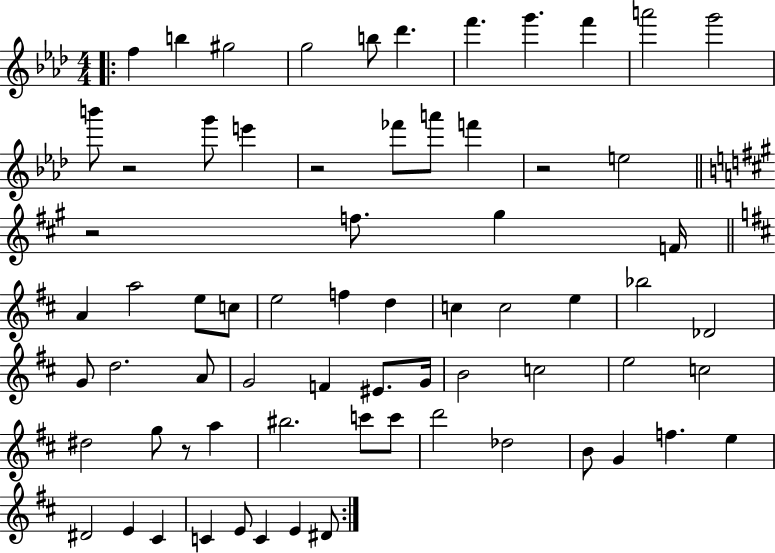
{
  \clef treble
  \numericTimeSignature
  \time 4/4
  \key aes \major
  \repeat volta 2 { \bar ".|:" f''4 b''4 gis''2 | g''2 b''8 des'''4. | f'''4. g'''4. f'''4 | a'''2 g'''2 | \break b'''8 r2 g'''8 e'''4 | r2 fes'''8 a'''8 f'''4 | r2 e''2 | \bar "||" \break \key a \major r2 f''8. gis''4 f'16 | \bar "||" \break \key d \major a'4 a''2 e''8 c''8 | e''2 f''4 d''4 | c''4 c''2 e''4 | bes''2 des'2 | \break g'8 d''2. a'8 | g'2 f'4 eis'8. g'16 | b'2 c''2 | e''2 c''2 | \break dis''2 g''8 r8 a''4 | bis''2. c'''8 c'''8 | d'''2 des''2 | b'8 g'4 f''4. e''4 | \break dis'2 e'4 cis'4 | c'4 e'8 c'4 e'4 dis'8 | }
}